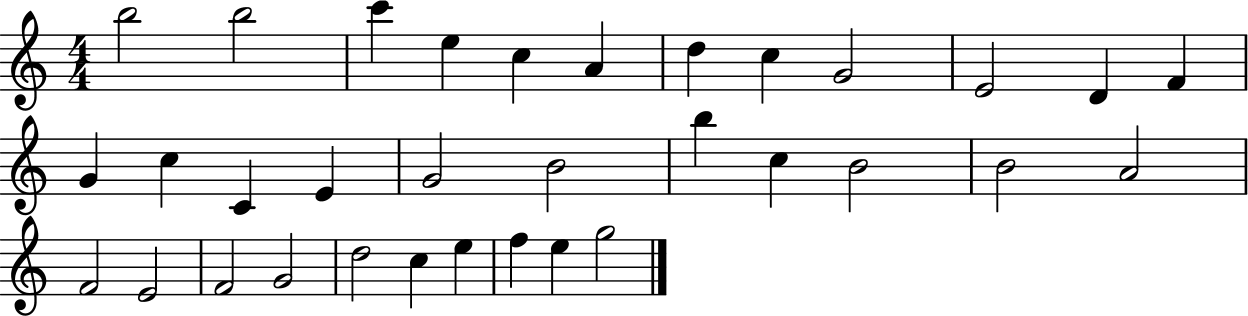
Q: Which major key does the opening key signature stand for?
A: C major